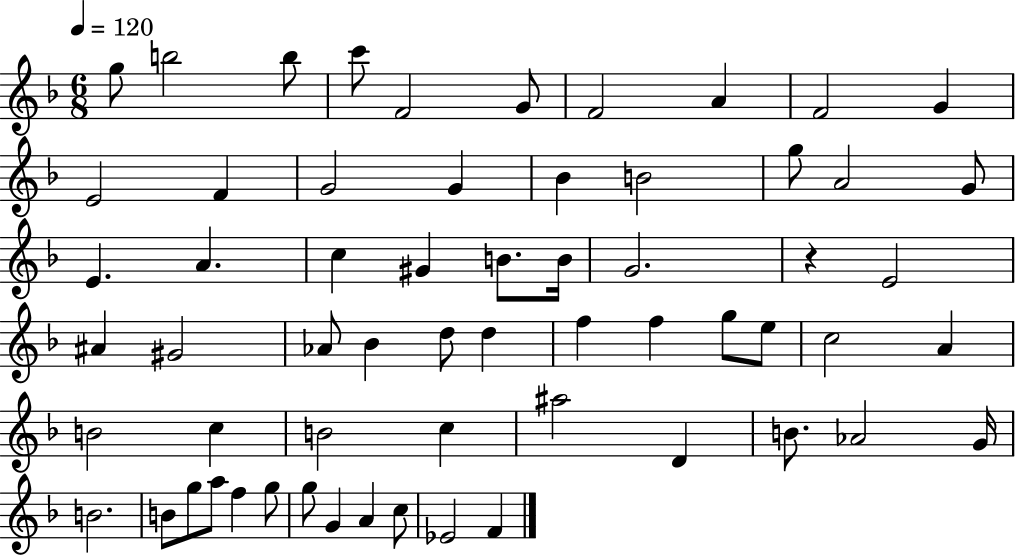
{
  \clef treble
  \numericTimeSignature
  \time 6/8
  \key f \major
  \tempo 4 = 120
  g''8 b''2 b''8 | c'''8 f'2 g'8 | f'2 a'4 | f'2 g'4 | \break e'2 f'4 | g'2 g'4 | bes'4 b'2 | g''8 a'2 g'8 | \break e'4. a'4. | c''4 gis'4 b'8. b'16 | g'2. | r4 e'2 | \break ais'4 gis'2 | aes'8 bes'4 d''8 d''4 | f''4 f''4 g''8 e''8 | c''2 a'4 | \break b'2 c''4 | b'2 c''4 | ais''2 d'4 | b'8. aes'2 g'16 | \break b'2. | b'8 g''8 a''8 f''4 g''8 | g''8 g'4 a'4 c''8 | ees'2 f'4 | \break \bar "|."
}